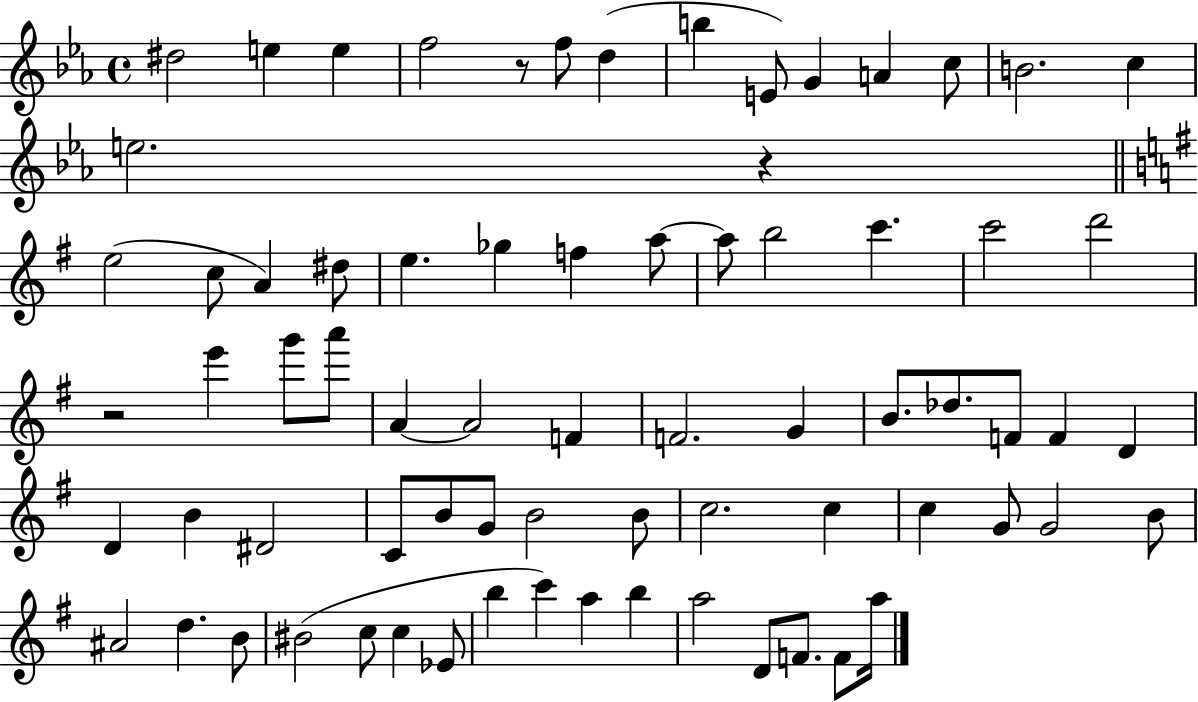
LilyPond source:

{
  \clef treble
  \time 4/4
  \defaultTimeSignature
  \key ees \major
  dis''2 e''4 e''4 | f''2 r8 f''8 d''4( | b''4 e'8) g'4 a'4 c''8 | b'2. c''4 | \break e''2. r4 | \bar "||" \break \key g \major e''2( c''8 a'4) dis''8 | e''4. ges''4 f''4 a''8~ | a''8 b''2 c'''4. | c'''2 d'''2 | \break r2 e'''4 g'''8 a'''8 | a'4~ a'2 f'4 | f'2. g'4 | b'8. des''8. f'8 f'4 d'4 | \break d'4 b'4 dis'2 | c'8 b'8 g'8 b'2 b'8 | c''2. c''4 | c''4 g'8 g'2 b'8 | \break ais'2 d''4. b'8 | bis'2( c''8 c''4 ees'8 | b''4 c'''4) a''4 b''4 | a''2 d'8 f'8. f'8 a''16 | \break \bar "|."
}